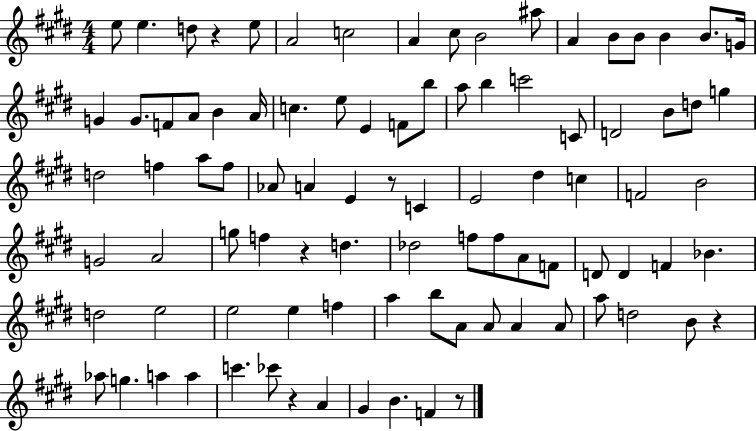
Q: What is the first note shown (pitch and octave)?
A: E5